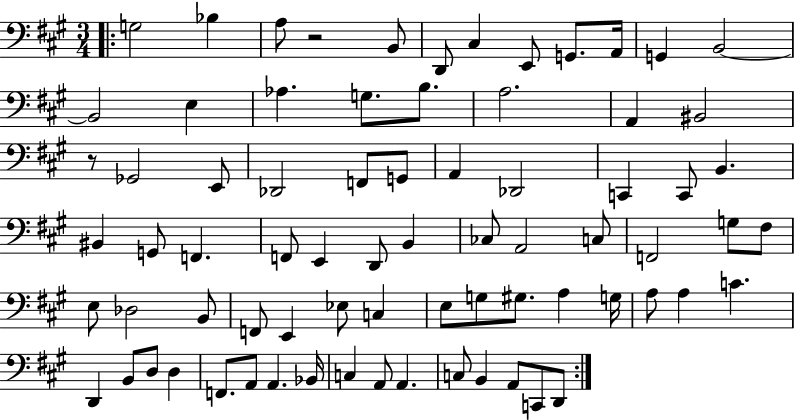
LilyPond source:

{
  \clef bass
  \numericTimeSignature
  \time 3/4
  \key a \major
  \repeat volta 2 { \bar ".|:" g2 bes4 | a8 r2 b,8 | d,8 cis4 e,8 g,8. a,16 | g,4 b,2~ | \break b,2 e4 | aes4. g8. b8. | a2. | a,4 bis,2 | \break r8 ges,2 e,8 | des,2 f,8 g,8 | a,4 des,2 | c,4 c,8 b,4. | \break bis,4 g,8 f,4. | f,8 e,4 d,8 b,4 | ces8 a,2 c8 | f,2 g8 fis8 | \break e8 des2 b,8 | f,8 e,4 ees8 c4 | e8 g8 gis8. a4 g16 | a8 a4 c'4. | \break d,4 b,8 d8 d4 | f,8. a,8 a,4. bes,16 | c4 a,8 a,4. | c8 b,4 a,8 c,8 d,8 | \break }
}